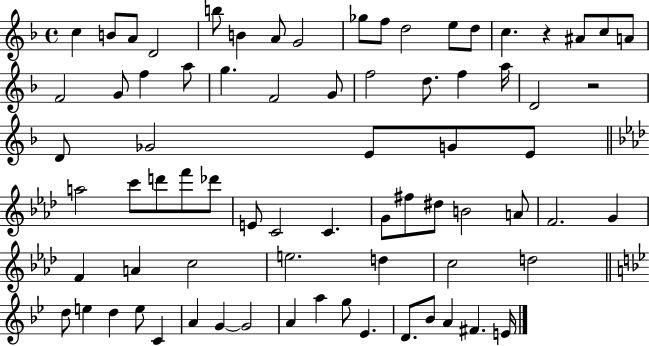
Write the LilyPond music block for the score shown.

{
  \clef treble
  \time 4/4
  \defaultTimeSignature
  \key f \major
  c''4 b'8 a'8 d'2 | b''8 b'4 a'8 g'2 | ges''8 f''8 d''2 e''8 d''8 | c''4. r4 ais'8 c''8 a'8 | \break f'2 g'8 f''4 a''8 | g''4. f'2 g'8 | f''2 d''8. f''4 a''16 | d'2 r2 | \break d'8 ges'2 e'8 g'8 e'8 | \bar "||" \break \key f \minor a''2 c'''8 d'''8 f'''8 des'''8 | e'8 c'2 c'4. | g'8 fis''8 dis''8 b'2 a'8 | f'2. g'4 | \break f'4 a'4 c''2 | e''2. d''4 | c''2 d''2 | \bar "||" \break \key g \minor d''8 e''4 d''4 e''8 c'4 | a'4 g'4~ g'2 | a'4 a''4 g''8 ees'4. | d'8. bes'8 a'4 fis'4. e'16 | \break \bar "|."
}